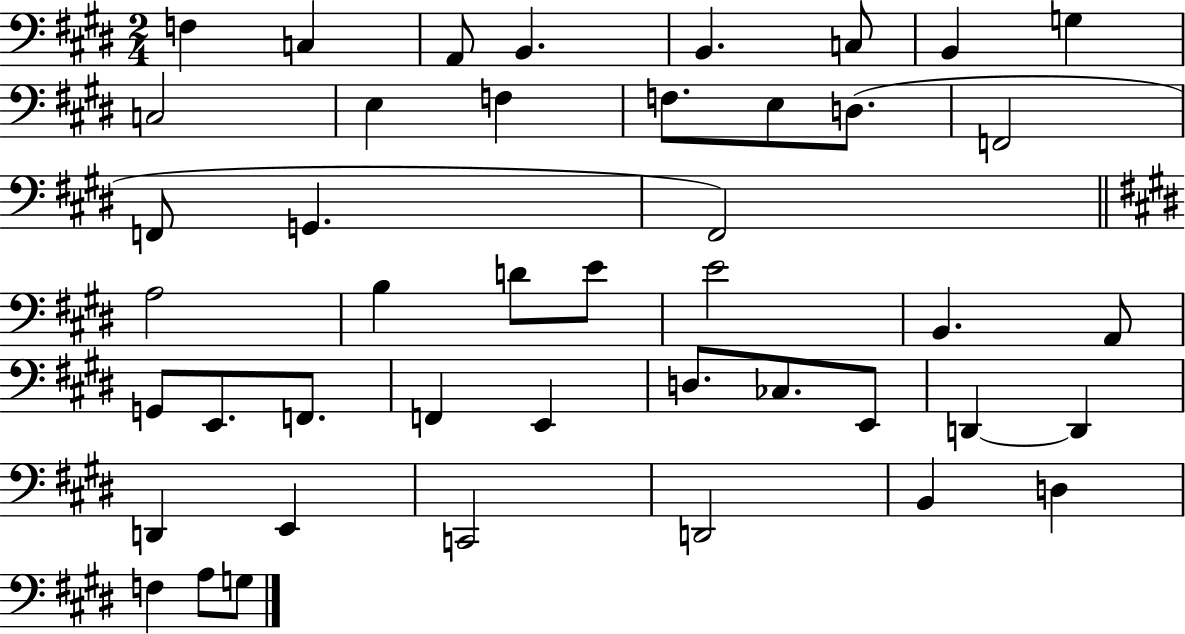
{
  \clef bass
  \numericTimeSignature
  \time 2/4
  \key e \major
  f4 c4 | a,8 b,4. | b,4. c8 | b,4 g4 | \break c2 | e4 f4 | f8. e8 d8.( | f,2 | \break f,8 g,4. | fis,2) | \bar "||" \break \key e \major a2 | b4 d'8 e'8 | e'2 | b,4. a,8 | \break g,8 e,8. f,8. | f,4 e,4 | d8. ces8. e,8 | d,4~ d,4 | \break d,4 e,4 | c,2 | d,2 | b,4 d4 | \break f4 a8 g8 | \bar "|."
}